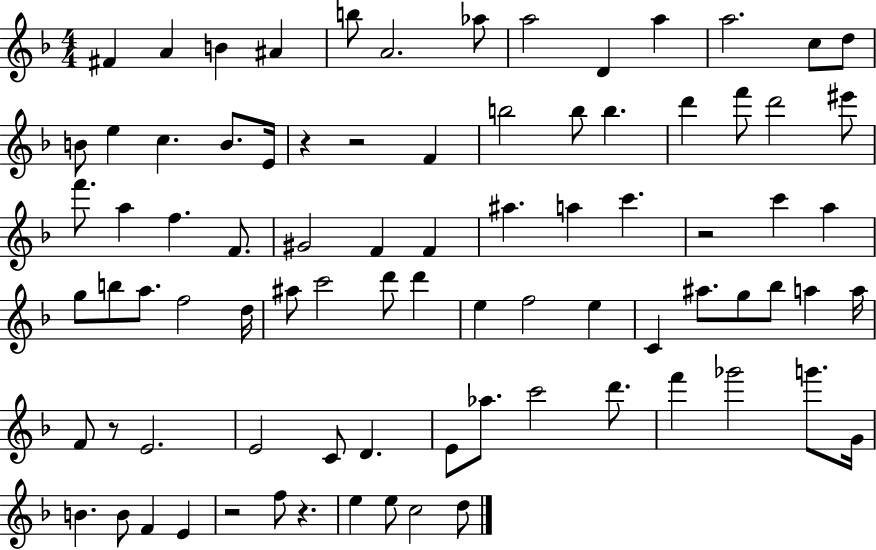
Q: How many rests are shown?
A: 6